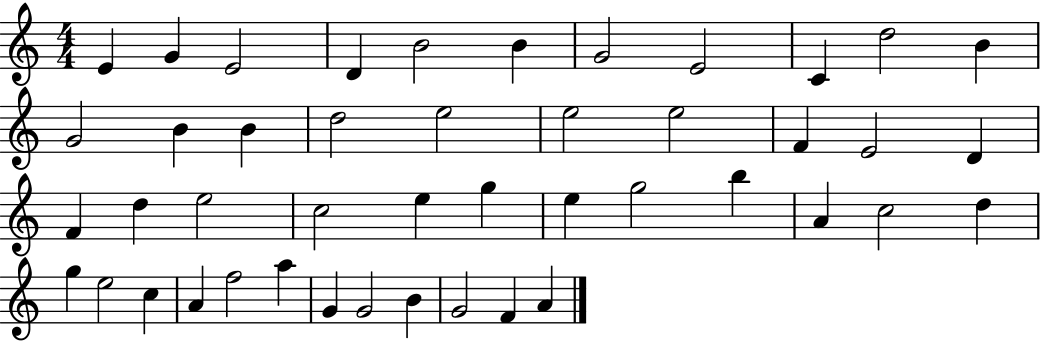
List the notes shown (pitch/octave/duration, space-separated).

E4/q G4/q E4/h D4/q B4/h B4/q G4/h E4/h C4/q D5/h B4/q G4/h B4/q B4/q D5/h E5/h E5/h E5/h F4/q E4/h D4/q F4/q D5/q E5/h C5/h E5/q G5/q E5/q G5/h B5/q A4/q C5/h D5/q G5/q E5/h C5/q A4/q F5/h A5/q G4/q G4/h B4/q G4/h F4/q A4/q